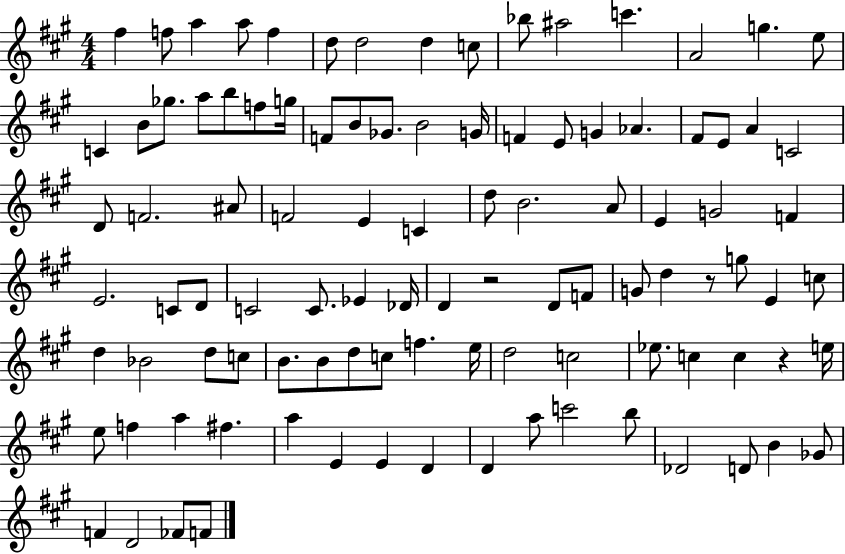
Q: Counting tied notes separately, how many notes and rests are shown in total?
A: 101